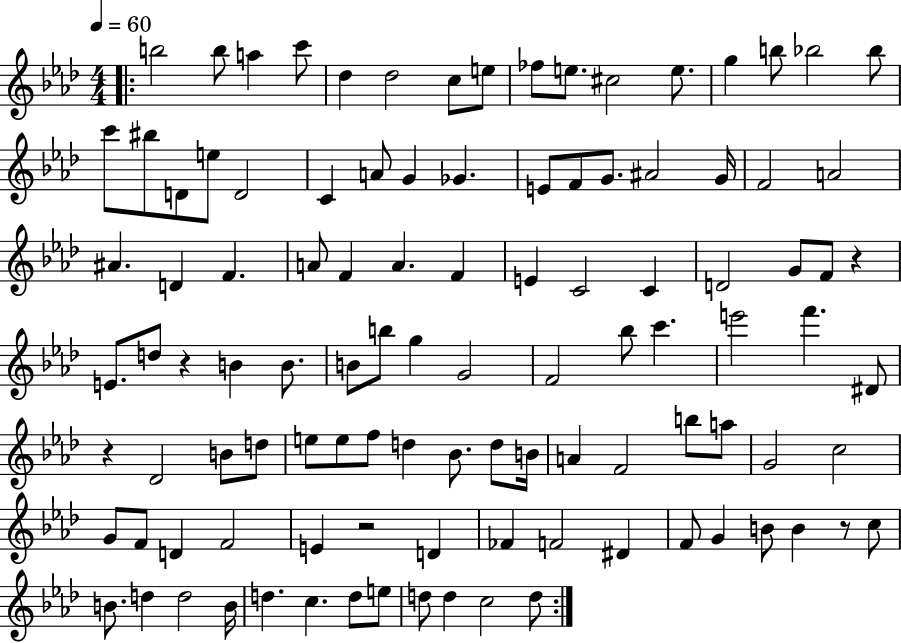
{
  \clef treble
  \numericTimeSignature
  \time 4/4
  \key aes \major
  \tempo 4 = 60
  \repeat volta 2 { \bar ".|:" b''2 b''8 a''4 c'''8 | des''4 des''2 c''8 e''8 | fes''8 e''8. cis''2 e''8. | g''4 b''8 bes''2 bes''8 | \break c'''8 bis''8 d'8 e''8 d'2 | c'4 a'8 g'4 ges'4. | e'8 f'8 g'8. ais'2 g'16 | f'2 a'2 | \break ais'4. d'4 f'4. | a'8 f'4 a'4. f'4 | e'4 c'2 c'4 | d'2 g'8 f'8 r4 | \break e'8. d''8 r4 b'4 b'8. | b'8 b''8 g''4 g'2 | f'2 bes''8 c'''4. | e'''2 f'''4. dis'8 | \break r4 des'2 b'8 d''8 | e''8 e''8 f''8 d''4 bes'8. d''8 b'16 | a'4 f'2 b''8 a''8 | g'2 c''2 | \break g'8 f'8 d'4 f'2 | e'4 r2 d'4 | fes'4 f'2 dis'4 | f'8 g'4 b'8 b'4 r8 c''8 | \break b'8. d''4 d''2 b'16 | d''4. c''4. d''8 e''8 | d''8 d''4 c''2 d''8 | }
}